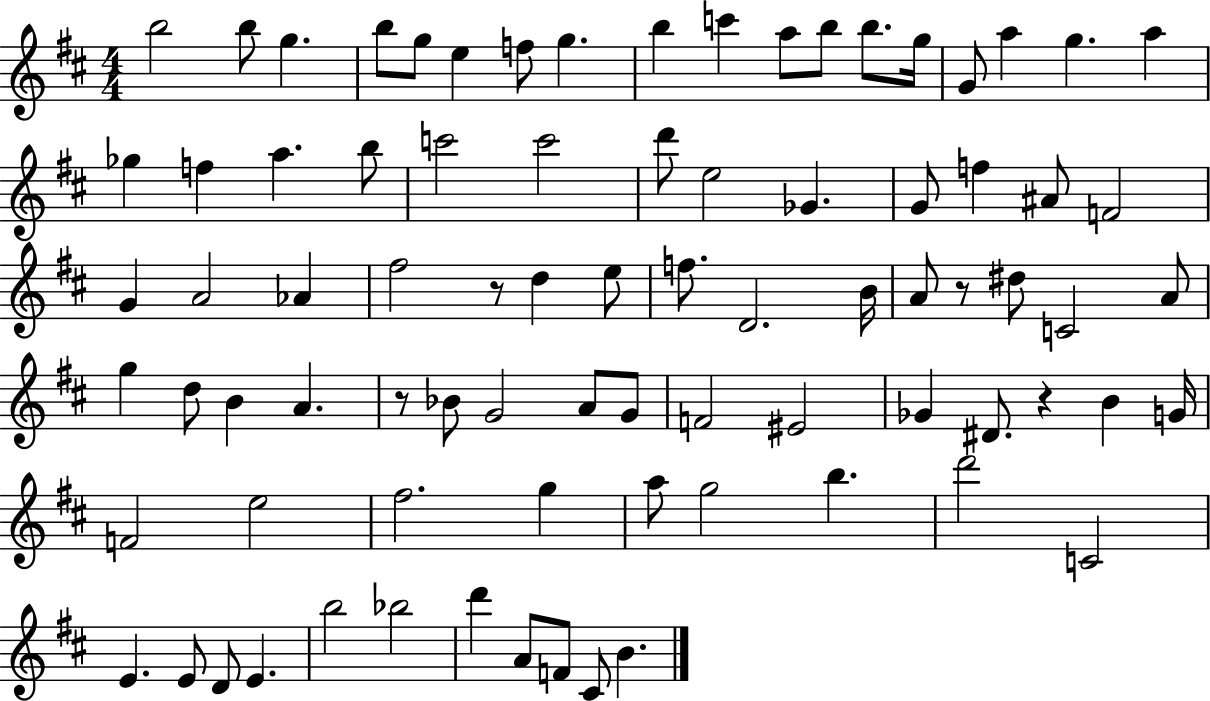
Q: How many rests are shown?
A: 4